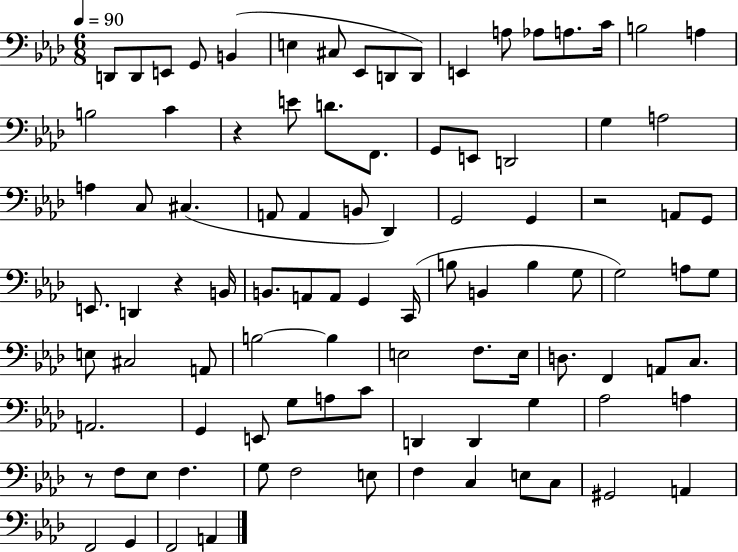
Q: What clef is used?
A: bass